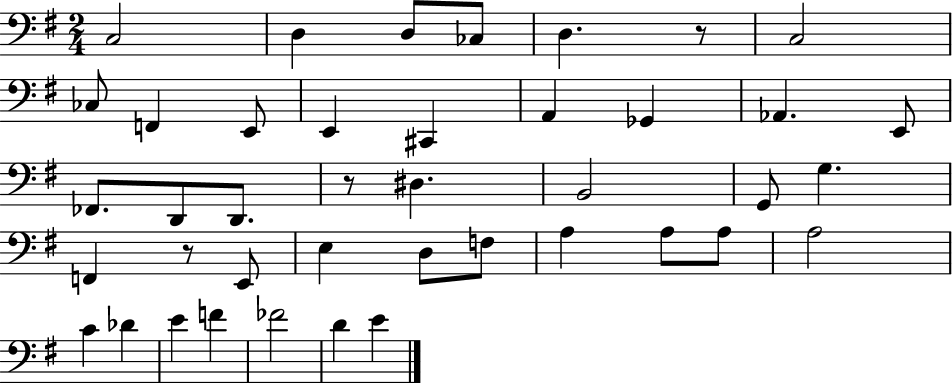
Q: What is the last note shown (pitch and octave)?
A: E4